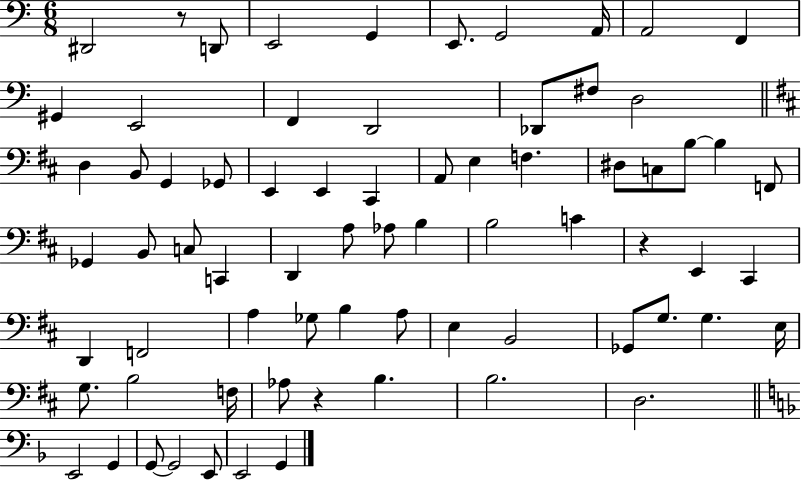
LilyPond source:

{
  \clef bass
  \numericTimeSignature
  \time 6/8
  \key c \major
  dis,2 r8 d,8 | e,2 g,4 | e,8. g,2 a,16 | a,2 f,4 | \break gis,4 e,2 | f,4 d,2 | des,8 fis8 d2 | \bar "||" \break \key b \minor d4 b,8 g,4 ges,8 | e,4 e,4 cis,4 | a,8 e4 f4. | dis8 c8 b8~ b4 f,8 | \break ges,4 b,8 c8 c,4 | d,4 a8 aes8 b4 | b2 c'4 | r4 e,4 cis,4 | \break d,4 f,2 | a4 ges8 b4 a8 | e4 b,2 | ges,8 g8. g4. e16 | \break g8. b2 f16 | aes8 r4 b4. | b2. | d2. | \break \bar "||" \break \key d \minor e,2 g,4 | g,8~ g,2 e,8 | e,2 g,4 | \bar "|."
}